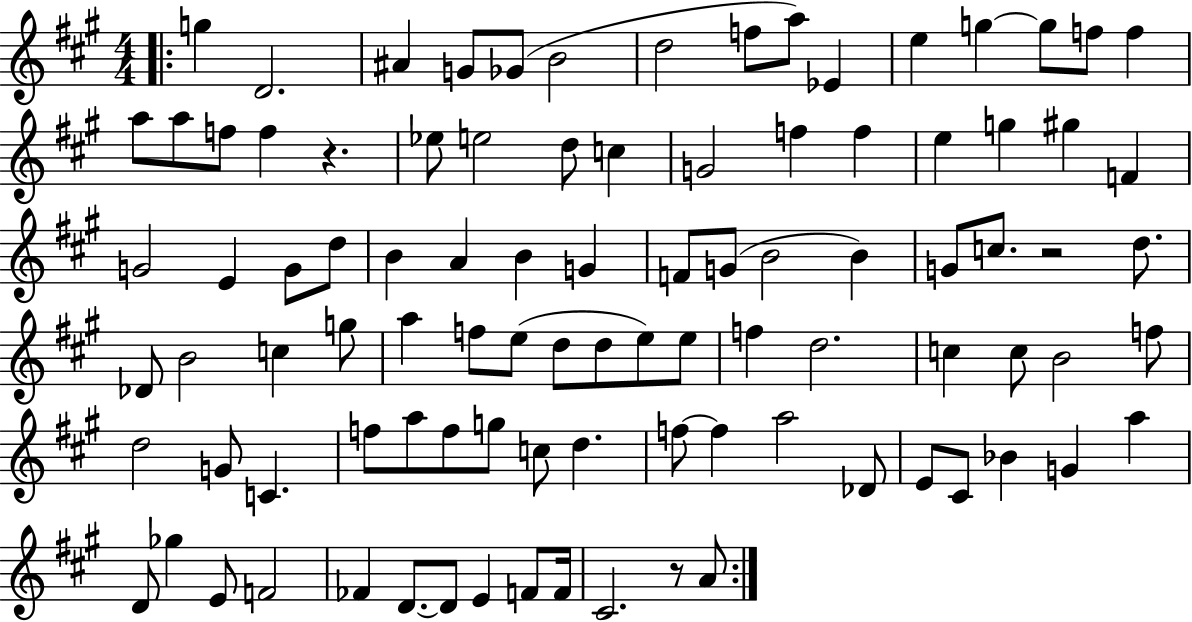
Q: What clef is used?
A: treble